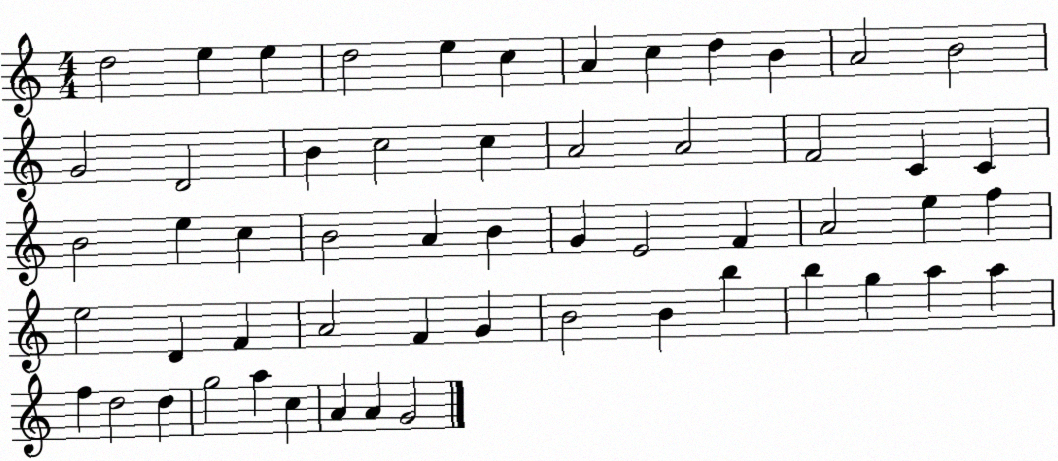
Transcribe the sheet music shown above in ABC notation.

X:1
T:
M:4/4
L:1/8
K:C
d4 e2 e2 | d4 e2 c2 | A2 c2 d2 B2 | A4 B4 |
G4 D4 | B2 c4 c2 | A4 A4 | F4 C2 C2 |
B4 e2 c2 | B4 A2 B2 | G2 E4 F2 | A4 e2 f2 |
e4 D2 F2 | A4 F2 G2 | B4 B2 b2 | b2 g2 a2 a2 |
f2 d4 d2 | g4 a2 c2 | A2 A2 G4 |]